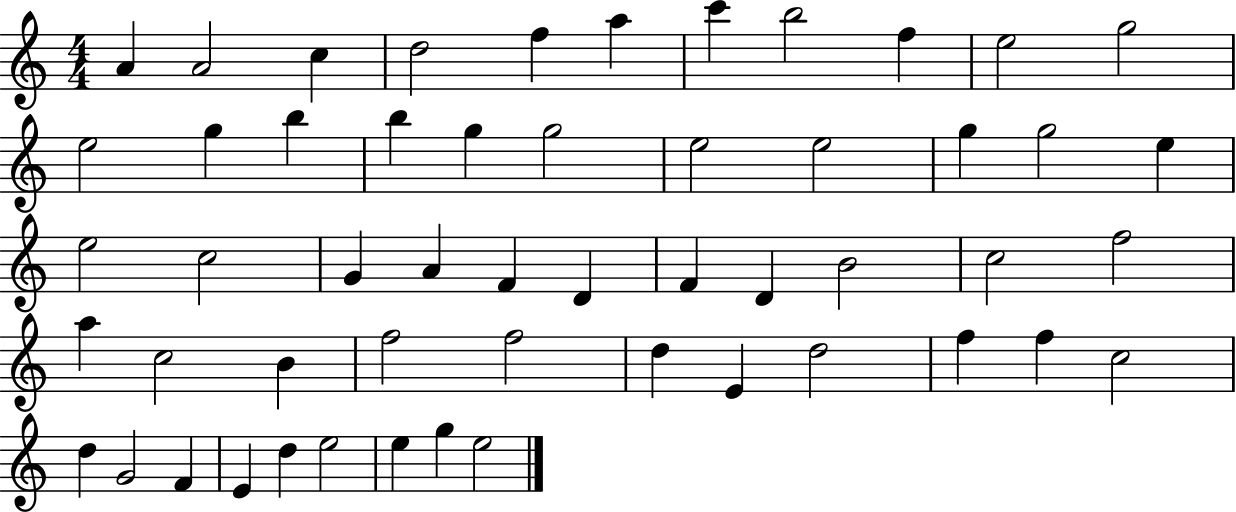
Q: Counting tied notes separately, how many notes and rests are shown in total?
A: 53